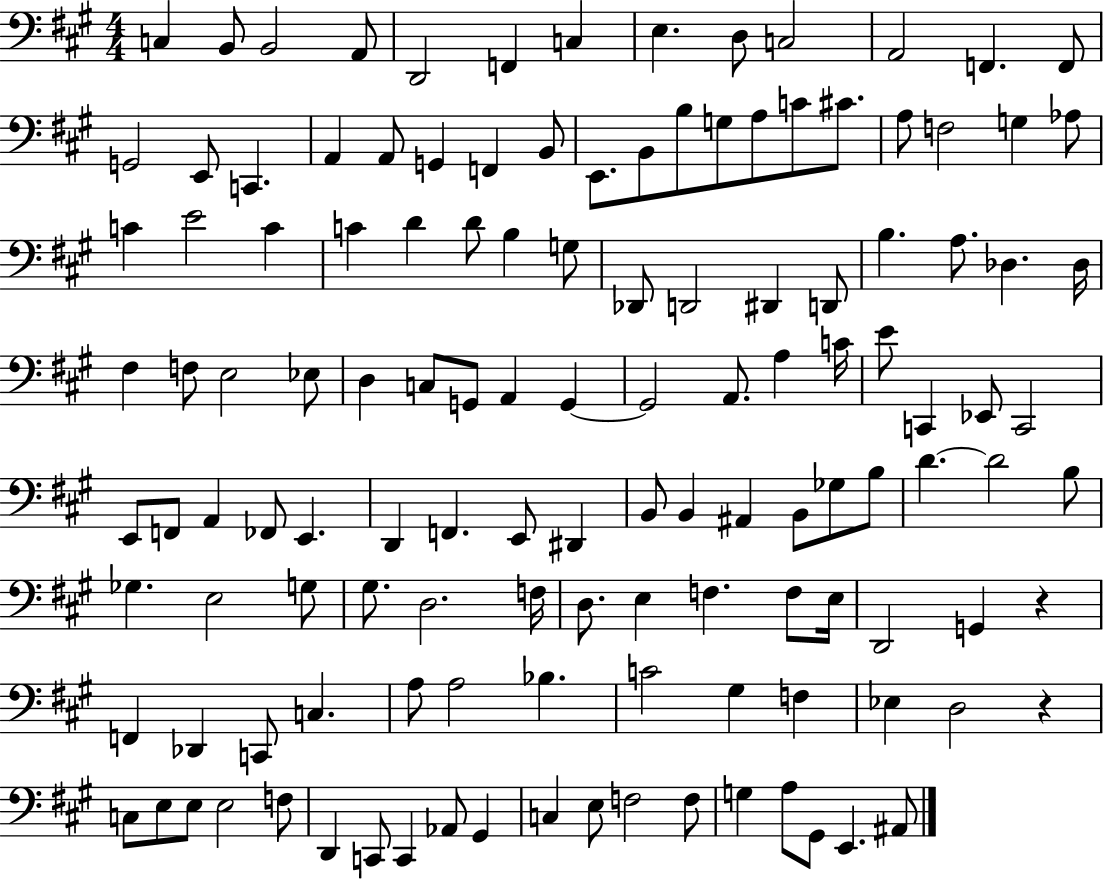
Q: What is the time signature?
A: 4/4